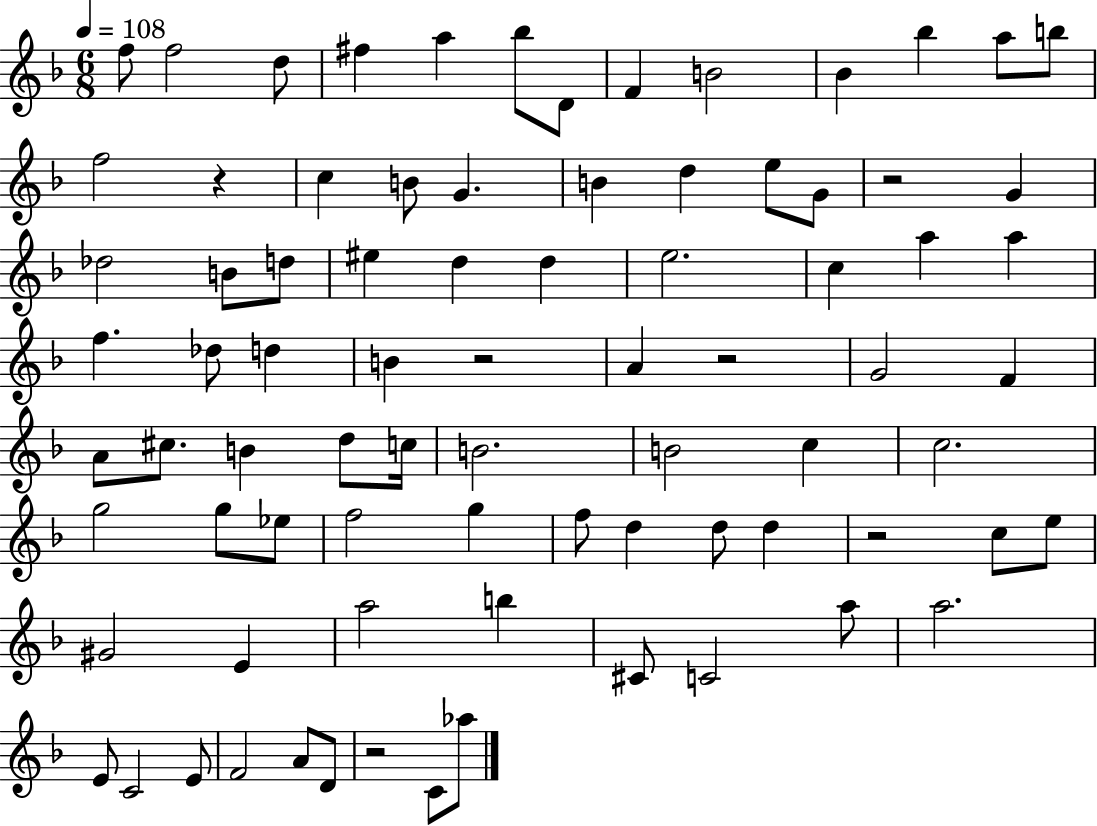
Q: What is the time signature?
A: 6/8